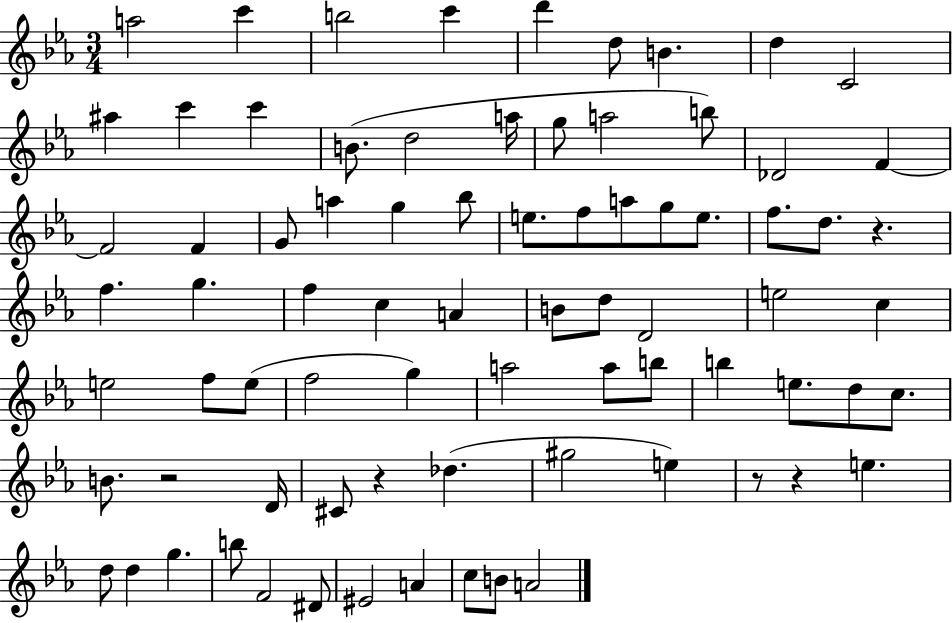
{
  \clef treble
  \numericTimeSignature
  \time 3/4
  \key ees \major
  a''2 c'''4 | b''2 c'''4 | d'''4 d''8 b'4. | d''4 c'2 | \break ais''4 c'''4 c'''4 | b'8.( d''2 a''16 | g''8 a''2 b''8) | des'2 f'4~ | \break f'2 f'4 | g'8 a''4 g''4 bes''8 | e''8. f''8 a''8 g''8 e''8. | f''8. d''8. r4. | \break f''4. g''4. | f''4 c''4 a'4 | b'8 d''8 d'2 | e''2 c''4 | \break e''2 f''8 e''8( | f''2 g''4) | a''2 a''8 b''8 | b''4 e''8. d''8 c''8. | \break b'8. r2 d'16 | cis'8 r4 des''4.( | gis''2 e''4) | r8 r4 e''4. | \break d''8 d''4 g''4. | b''8 f'2 dis'8 | eis'2 a'4 | c''8 b'8 a'2 | \break \bar "|."
}